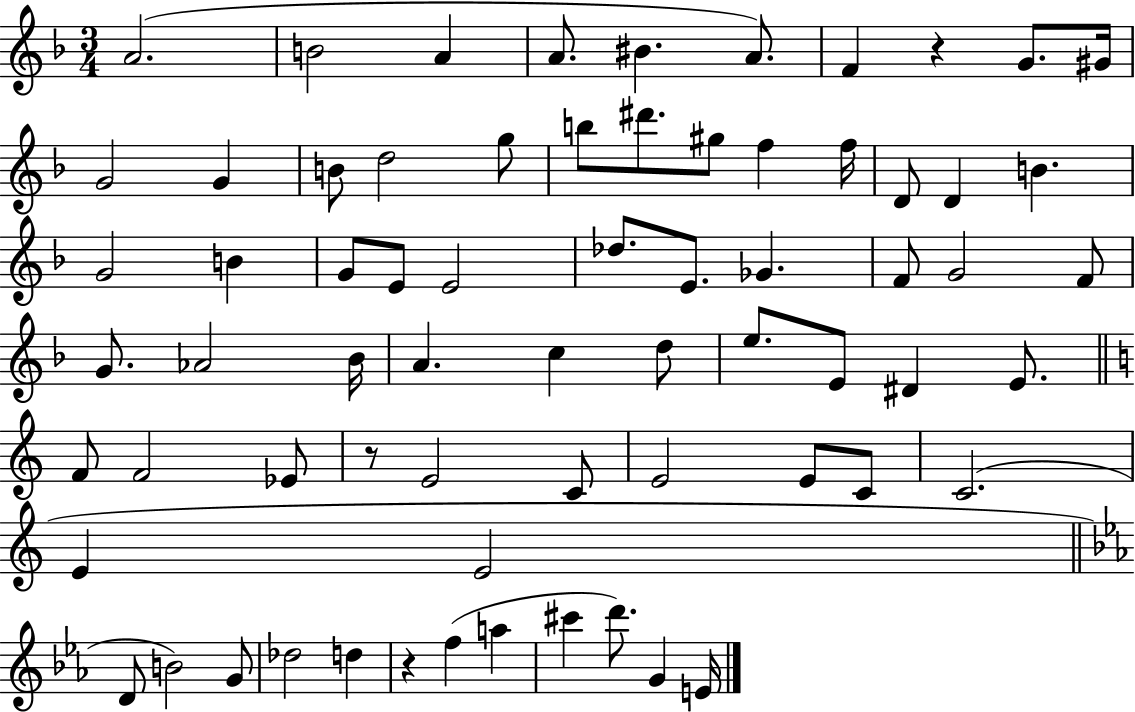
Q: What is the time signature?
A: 3/4